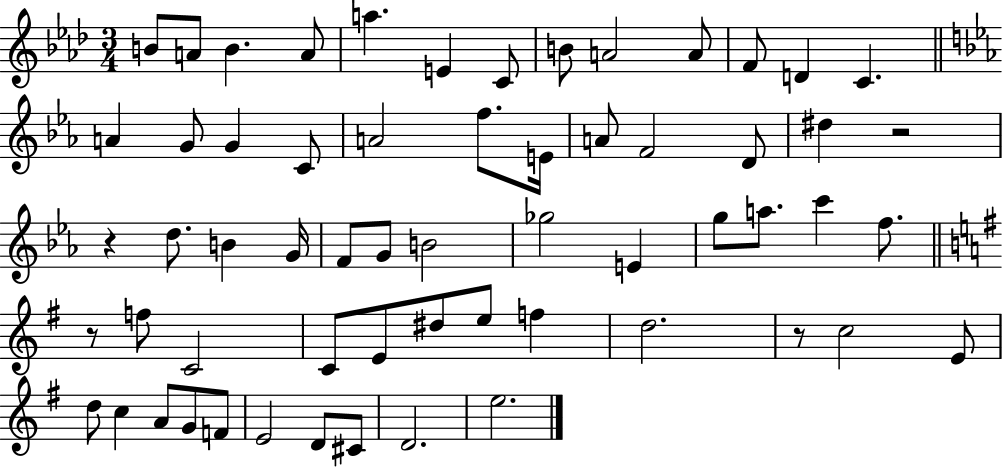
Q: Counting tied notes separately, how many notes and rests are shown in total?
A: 60